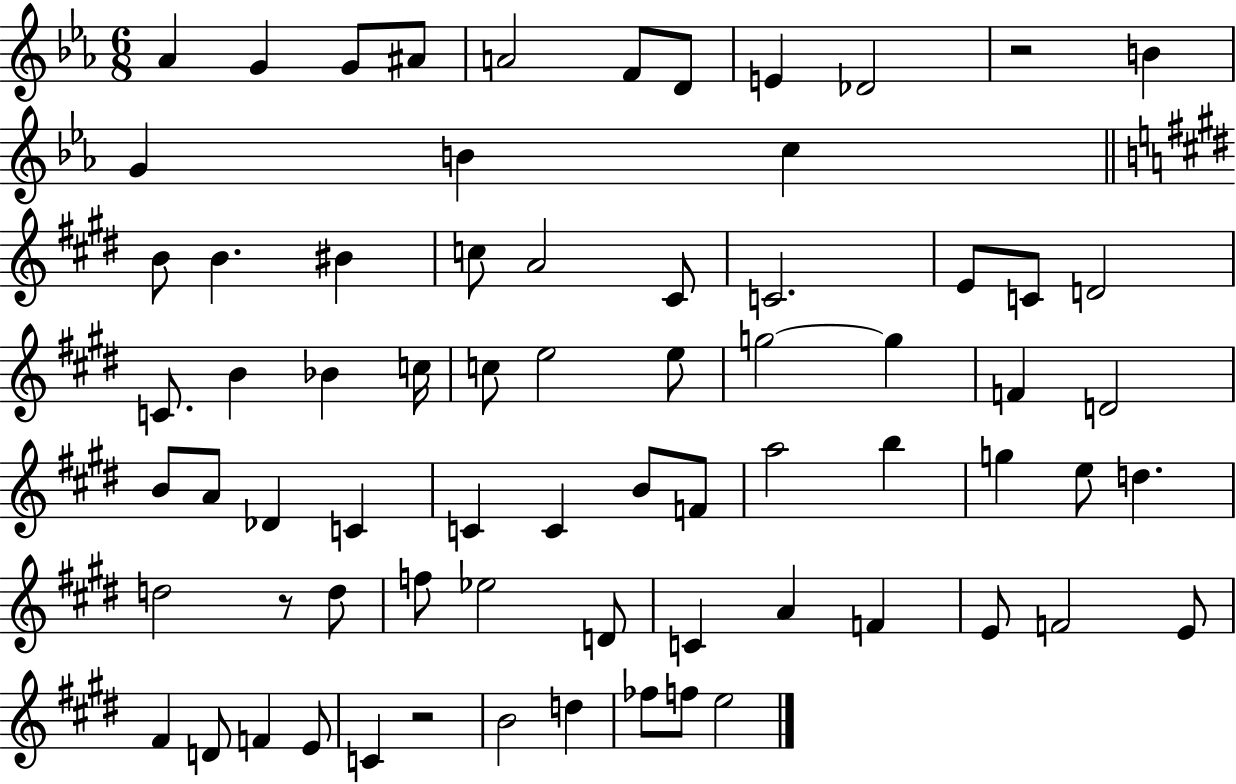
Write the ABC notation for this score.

X:1
T:
M:6/8
L:1/8
K:Eb
A2 G2 G ^A | =A4 F D | =E2 _D4 | z4 =B2 |
G2 =B2 c2 ||
K:E
B B3 ^B2 | =c A4 ^C | =C6 | E =C =D4 |
=C3/2 B2 _B2 =c/2 | =c e4 e | =g4- =g2 | =F2 =D4 |
B A _D2 =C2 | =C2 =C2 B =F | a4 b2 | =g2 e =d3 |
=d4 z =d | =f _e4 =D | =C2 A2 =F2 | E =F4 E |
F2 =D =F2 E | =C2 z4 | B4 =d2 | _f =f e4 |]